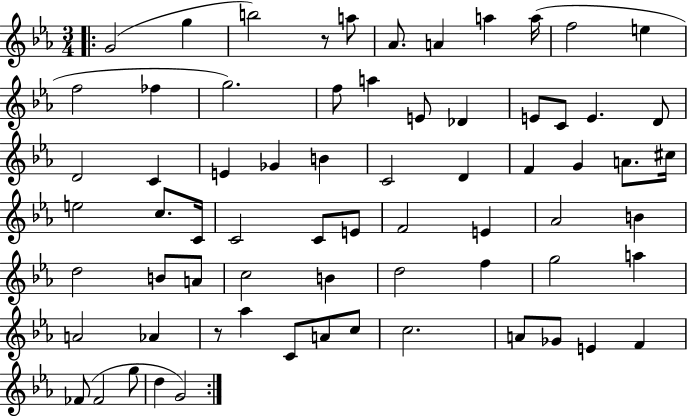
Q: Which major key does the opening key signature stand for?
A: Eb major